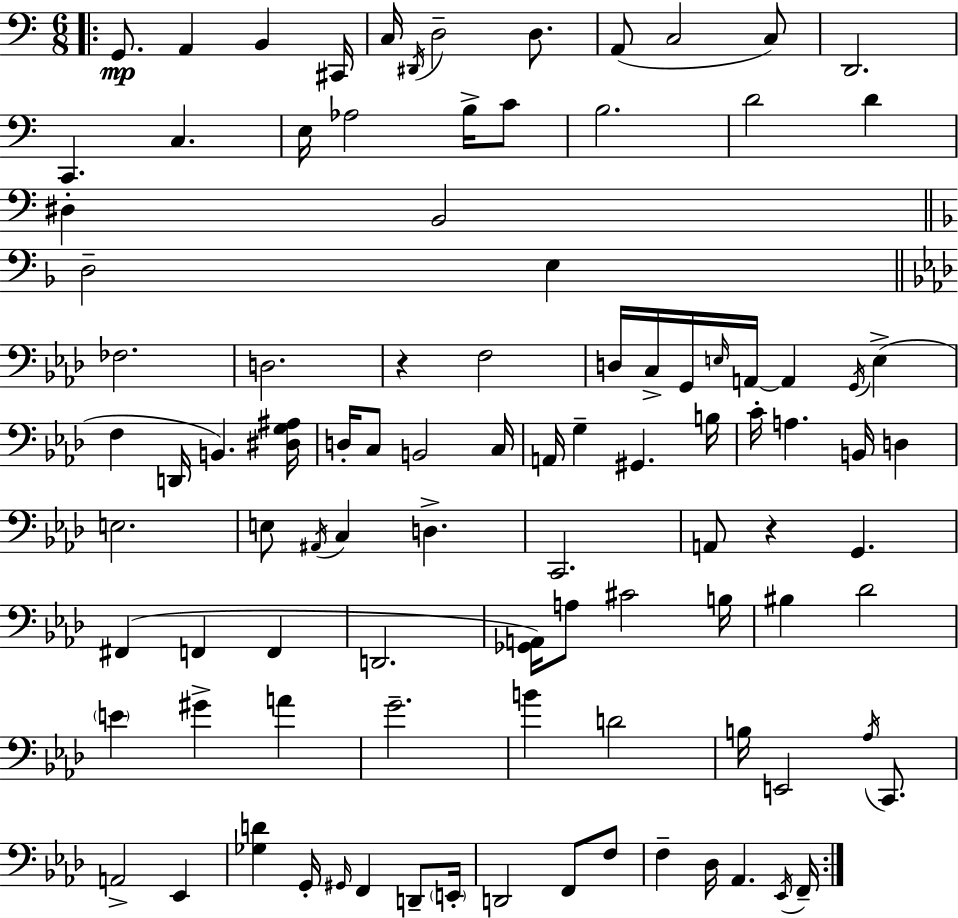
X:1
T:
M:6/8
L:1/8
K:C clef=bass
|: !mp!G,,3/2 A,,2 B,,2 ^C,,/2 | C,/2 {/^D,,/2} !tenuto!=D,4 =D,3/2 | (A,, C,4 C,) | D,,6 |
C,,3 C,3 | E,/2 _A,4 !accent!B,/2 C | B,6 | D4 D2 |
.^D,2 B,,4 ||
K:F clef=bass
!tenuto!D,4 E,2 ||
K:Fm clef=bass
_F,6 | =D,6 | z2 F,4 | =D,/2 !accent!C,/2 G,,/2 {=E,/2} =A,,/2- =A,,2 {/G,,/2} (!accent!=E,2 |
F,2 =D,,/2 =B,,3) [^D,G,^A,]/2 | .=D,/2 C, =B,,4 C,/2 | =A,,/2 !tenuto!G,2 ^G,,3 =B,/2 | .C/2 =A,3 =B,,/2 =D,2 |
=E,6 | =E, {/^A,,/2} C,2 !accent!=D,3 | C,,6 | =A,, z2 G,,3 |
(^F,,2 =F,,2 =F,,2 | =D,,6 | [_G,,=A,,]/2) =A, ^C4 =B,/2 | ^B,2 D4 |
=E2 !accent!^G2 =A2 | !tenuto!G6 | =B2 =D4 | =B,/2 =E,,4 {/A,/2} C,,3/2 |
!accent!=A,,4 E,,2 | [_G,=D]2 .=G,,/2 {^G,,/2} F,,2 !tenuto!=D,, .=E,,/2 | =D,,4 F,, F, | !tenuto!F,2 D,/2 A,,3 {/E,,/2} !tenuto!F,,/2 :|